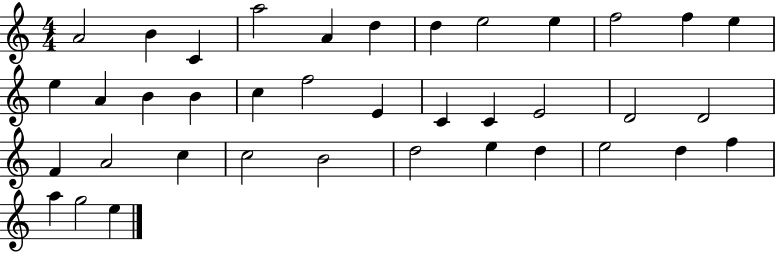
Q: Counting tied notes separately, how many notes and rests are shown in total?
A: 38